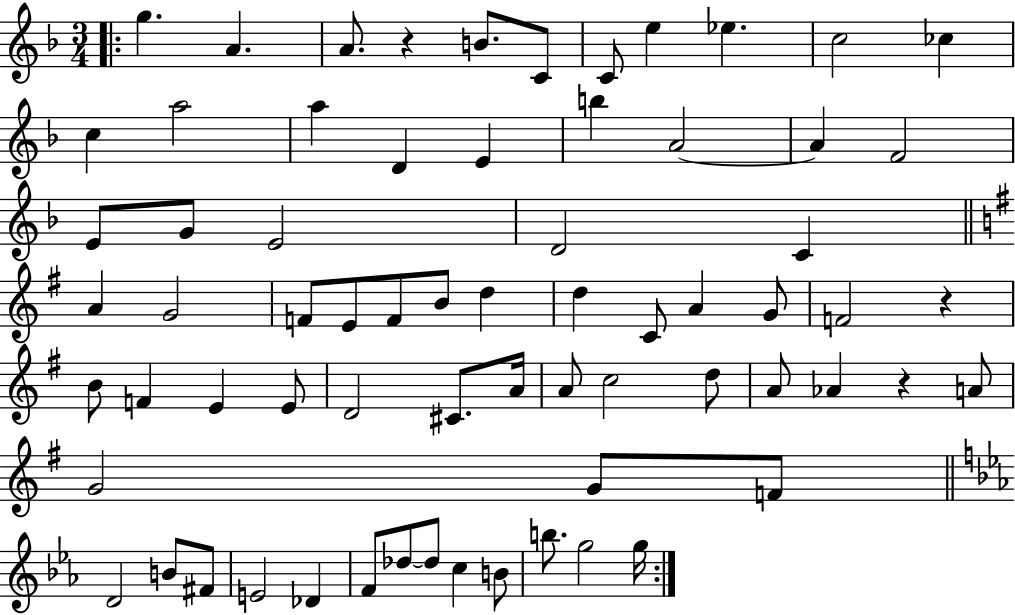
{
  \clef treble
  \numericTimeSignature
  \time 3/4
  \key f \major
  \repeat volta 2 { \bar ".|:" g''4. a'4. | a'8. r4 b'8. c'8 | c'8 e''4 ees''4. | c''2 ces''4 | \break c''4 a''2 | a''4 d'4 e'4 | b''4 a'2~ | a'4 f'2 | \break e'8 g'8 e'2 | d'2 c'4 | \bar "||" \break \key g \major a'4 g'2 | f'8 e'8 f'8 b'8 d''4 | d''4 c'8 a'4 g'8 | f'2 r4 | \break b'8 f'4 e'4 e'8 | d'2 cis'8. a'16 | a'8 c''2 d''8 | a'8 aes'4 r4 a'8 | \break g'2 g'8 f'8 | \bar "||" \break \key c \minor d'2 b'8 fis'8 | e'2 des'4 | f'8 des''8~ des''8 c''4 b'8 | b''8. g''2 g''16 | \break }
}